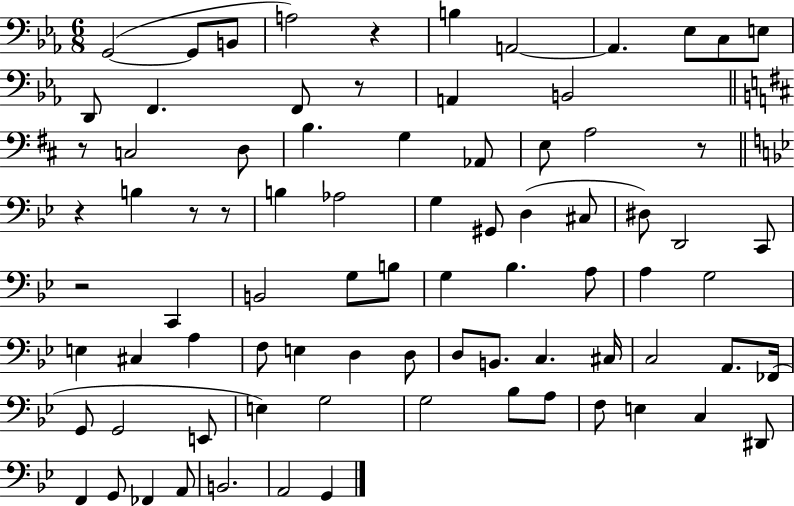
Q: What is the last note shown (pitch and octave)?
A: G2